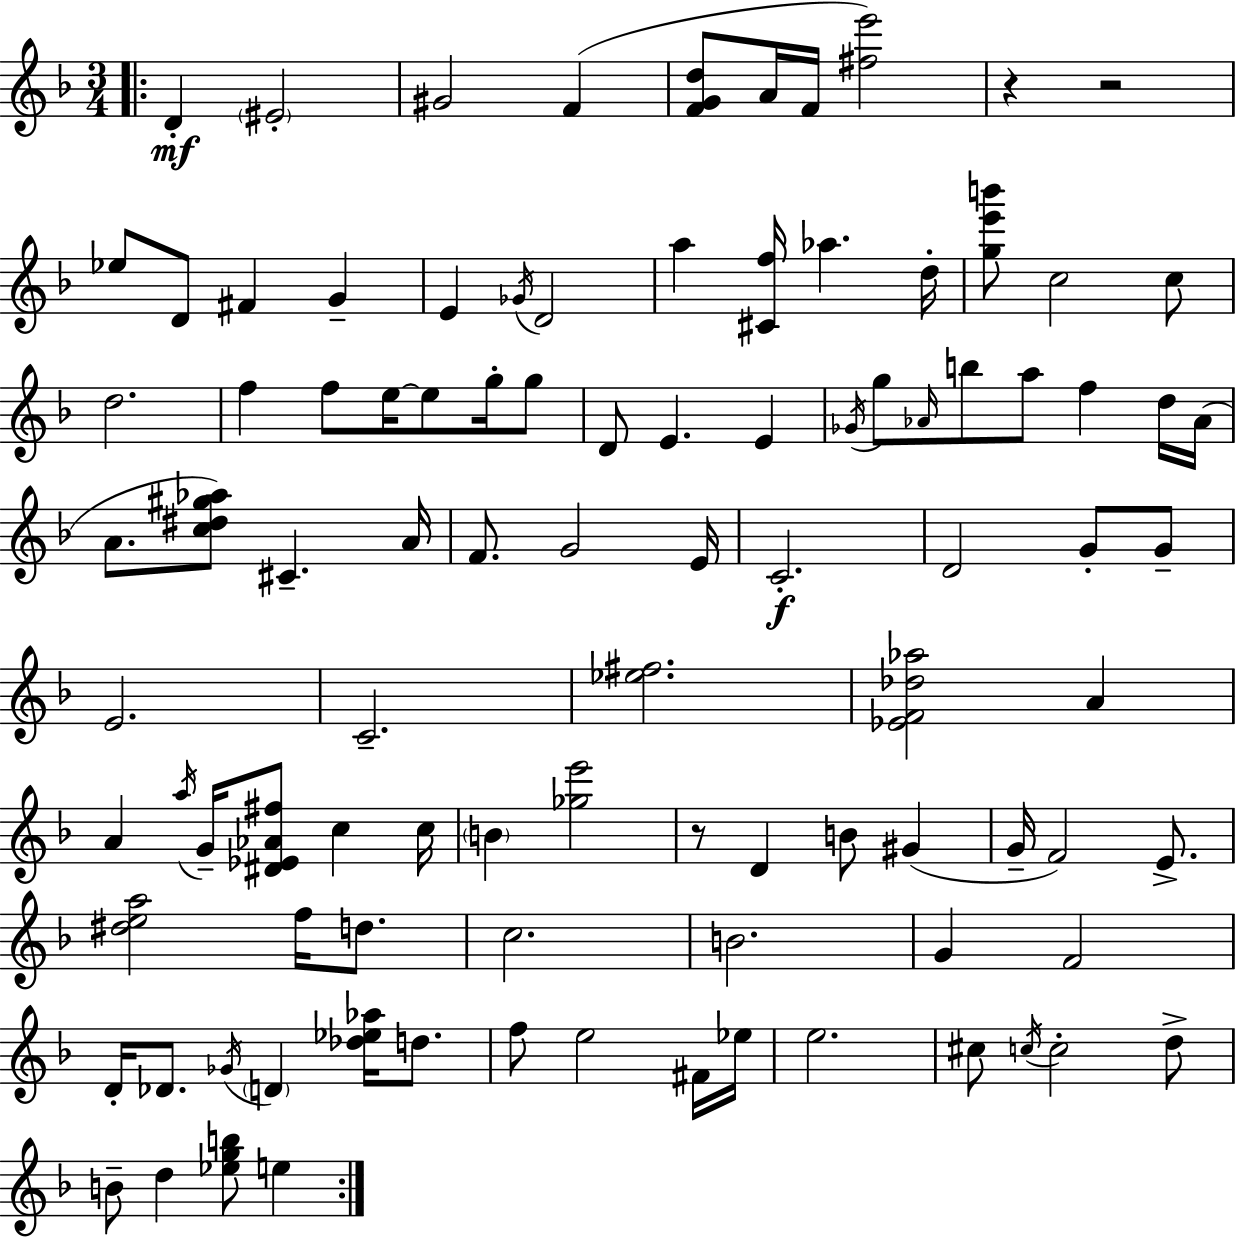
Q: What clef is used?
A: treble